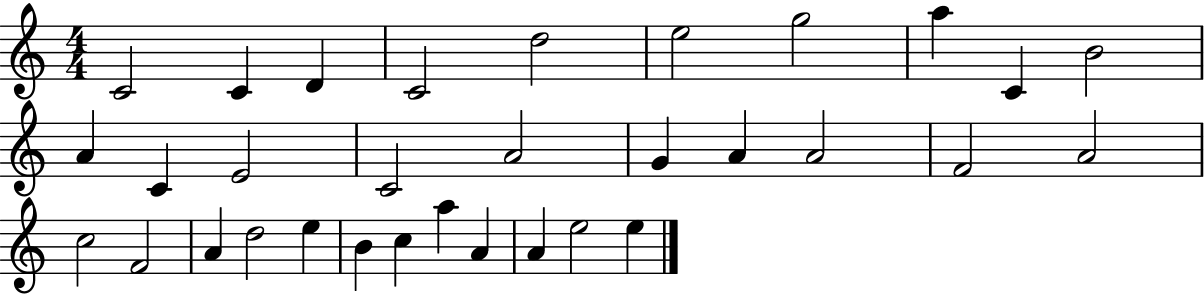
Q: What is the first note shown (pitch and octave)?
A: C4